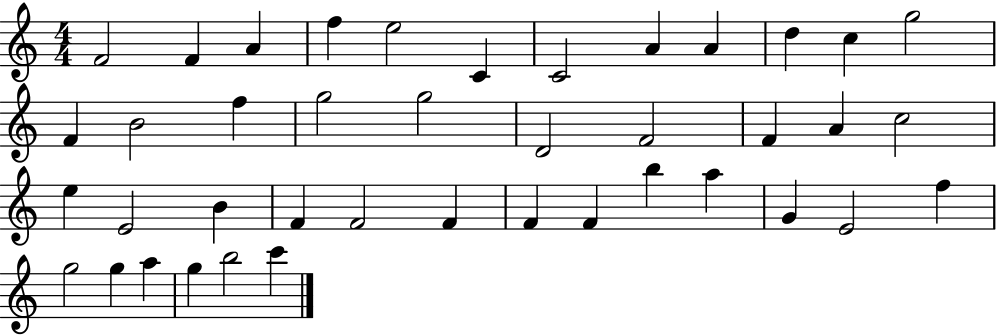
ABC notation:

X:1
T:
M:4/4
L:1/8
K:C
F4 F2 A2 | f2 e4 C2 | C4 A2 A2 | d2 c2 g4 |
F2 B4 f2 | g4 g4 | D4 F4 | F2 A2 c4 |
e2 E4 B2 | F2 F4 F2 | F2 F2 b2 a2 | G2 E4 f2 |
g4 g2 a2 | g2 b4 c'2 |]